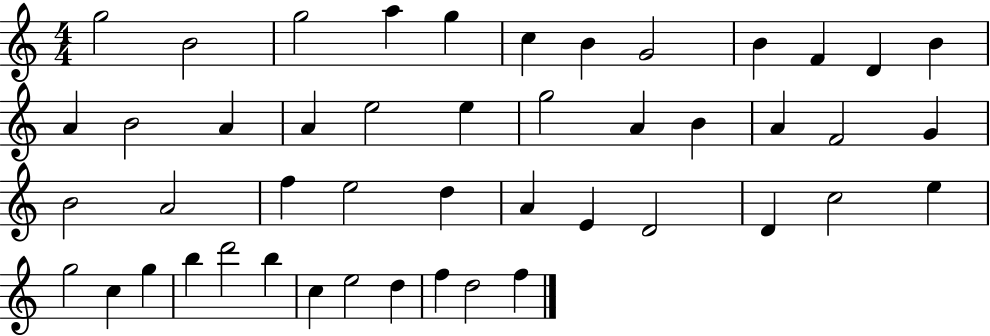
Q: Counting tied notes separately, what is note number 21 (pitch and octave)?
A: B4